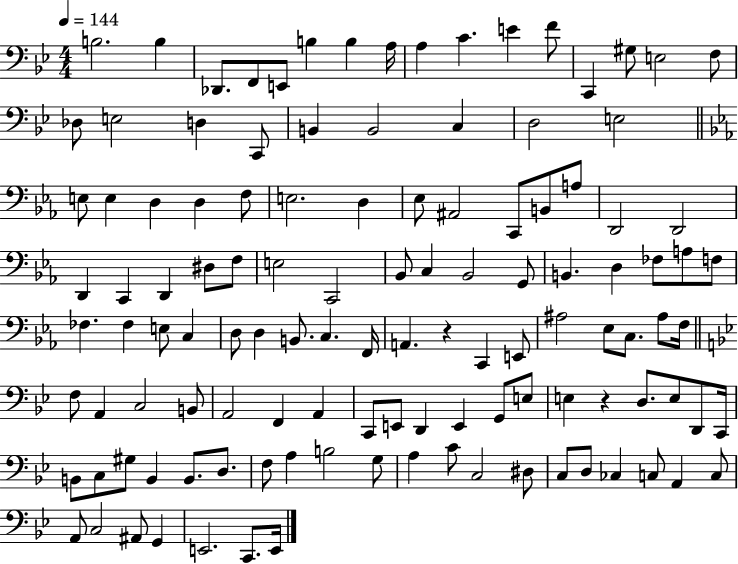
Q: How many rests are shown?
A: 2